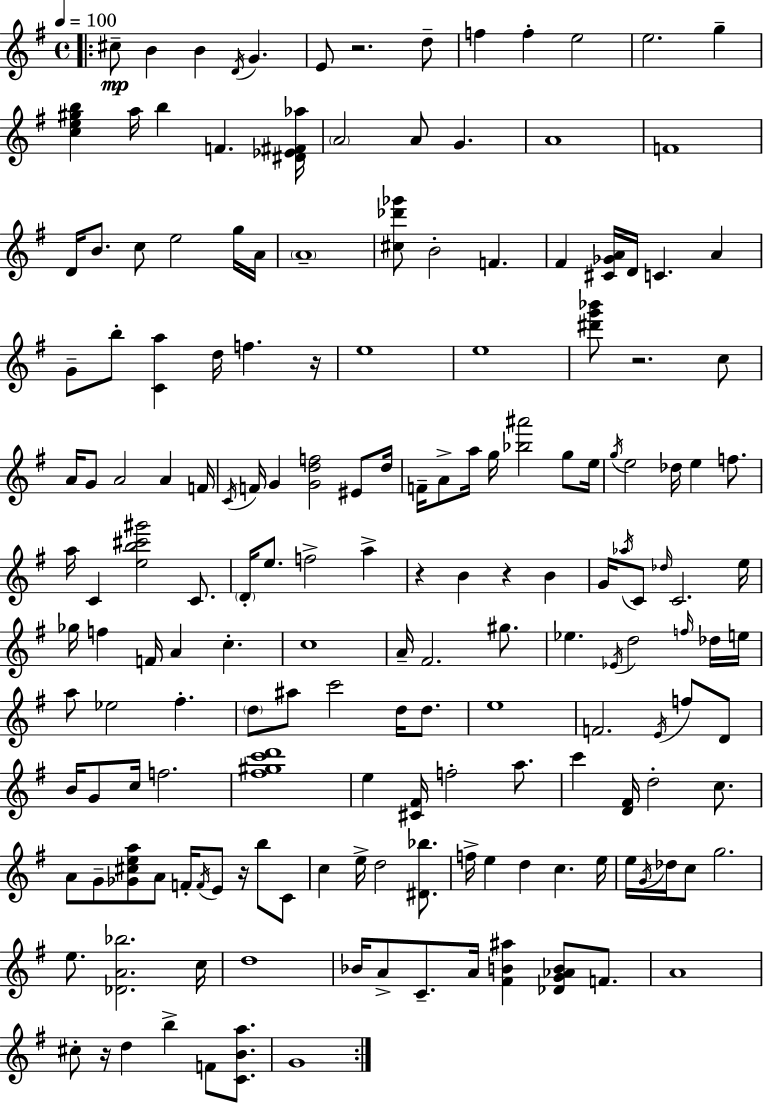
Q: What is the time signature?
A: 4/4